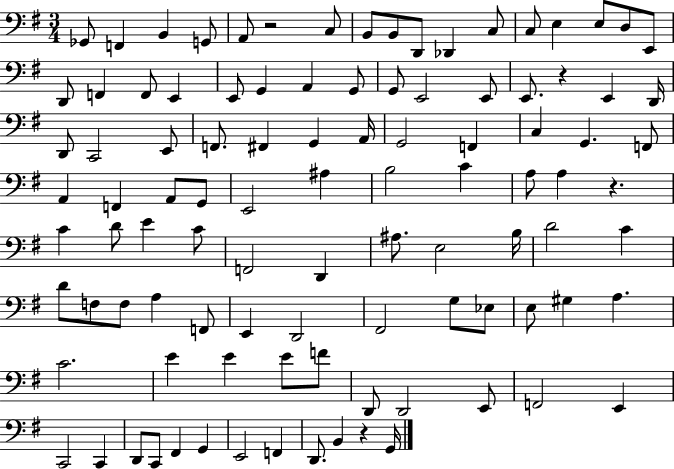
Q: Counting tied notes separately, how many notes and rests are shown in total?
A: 101